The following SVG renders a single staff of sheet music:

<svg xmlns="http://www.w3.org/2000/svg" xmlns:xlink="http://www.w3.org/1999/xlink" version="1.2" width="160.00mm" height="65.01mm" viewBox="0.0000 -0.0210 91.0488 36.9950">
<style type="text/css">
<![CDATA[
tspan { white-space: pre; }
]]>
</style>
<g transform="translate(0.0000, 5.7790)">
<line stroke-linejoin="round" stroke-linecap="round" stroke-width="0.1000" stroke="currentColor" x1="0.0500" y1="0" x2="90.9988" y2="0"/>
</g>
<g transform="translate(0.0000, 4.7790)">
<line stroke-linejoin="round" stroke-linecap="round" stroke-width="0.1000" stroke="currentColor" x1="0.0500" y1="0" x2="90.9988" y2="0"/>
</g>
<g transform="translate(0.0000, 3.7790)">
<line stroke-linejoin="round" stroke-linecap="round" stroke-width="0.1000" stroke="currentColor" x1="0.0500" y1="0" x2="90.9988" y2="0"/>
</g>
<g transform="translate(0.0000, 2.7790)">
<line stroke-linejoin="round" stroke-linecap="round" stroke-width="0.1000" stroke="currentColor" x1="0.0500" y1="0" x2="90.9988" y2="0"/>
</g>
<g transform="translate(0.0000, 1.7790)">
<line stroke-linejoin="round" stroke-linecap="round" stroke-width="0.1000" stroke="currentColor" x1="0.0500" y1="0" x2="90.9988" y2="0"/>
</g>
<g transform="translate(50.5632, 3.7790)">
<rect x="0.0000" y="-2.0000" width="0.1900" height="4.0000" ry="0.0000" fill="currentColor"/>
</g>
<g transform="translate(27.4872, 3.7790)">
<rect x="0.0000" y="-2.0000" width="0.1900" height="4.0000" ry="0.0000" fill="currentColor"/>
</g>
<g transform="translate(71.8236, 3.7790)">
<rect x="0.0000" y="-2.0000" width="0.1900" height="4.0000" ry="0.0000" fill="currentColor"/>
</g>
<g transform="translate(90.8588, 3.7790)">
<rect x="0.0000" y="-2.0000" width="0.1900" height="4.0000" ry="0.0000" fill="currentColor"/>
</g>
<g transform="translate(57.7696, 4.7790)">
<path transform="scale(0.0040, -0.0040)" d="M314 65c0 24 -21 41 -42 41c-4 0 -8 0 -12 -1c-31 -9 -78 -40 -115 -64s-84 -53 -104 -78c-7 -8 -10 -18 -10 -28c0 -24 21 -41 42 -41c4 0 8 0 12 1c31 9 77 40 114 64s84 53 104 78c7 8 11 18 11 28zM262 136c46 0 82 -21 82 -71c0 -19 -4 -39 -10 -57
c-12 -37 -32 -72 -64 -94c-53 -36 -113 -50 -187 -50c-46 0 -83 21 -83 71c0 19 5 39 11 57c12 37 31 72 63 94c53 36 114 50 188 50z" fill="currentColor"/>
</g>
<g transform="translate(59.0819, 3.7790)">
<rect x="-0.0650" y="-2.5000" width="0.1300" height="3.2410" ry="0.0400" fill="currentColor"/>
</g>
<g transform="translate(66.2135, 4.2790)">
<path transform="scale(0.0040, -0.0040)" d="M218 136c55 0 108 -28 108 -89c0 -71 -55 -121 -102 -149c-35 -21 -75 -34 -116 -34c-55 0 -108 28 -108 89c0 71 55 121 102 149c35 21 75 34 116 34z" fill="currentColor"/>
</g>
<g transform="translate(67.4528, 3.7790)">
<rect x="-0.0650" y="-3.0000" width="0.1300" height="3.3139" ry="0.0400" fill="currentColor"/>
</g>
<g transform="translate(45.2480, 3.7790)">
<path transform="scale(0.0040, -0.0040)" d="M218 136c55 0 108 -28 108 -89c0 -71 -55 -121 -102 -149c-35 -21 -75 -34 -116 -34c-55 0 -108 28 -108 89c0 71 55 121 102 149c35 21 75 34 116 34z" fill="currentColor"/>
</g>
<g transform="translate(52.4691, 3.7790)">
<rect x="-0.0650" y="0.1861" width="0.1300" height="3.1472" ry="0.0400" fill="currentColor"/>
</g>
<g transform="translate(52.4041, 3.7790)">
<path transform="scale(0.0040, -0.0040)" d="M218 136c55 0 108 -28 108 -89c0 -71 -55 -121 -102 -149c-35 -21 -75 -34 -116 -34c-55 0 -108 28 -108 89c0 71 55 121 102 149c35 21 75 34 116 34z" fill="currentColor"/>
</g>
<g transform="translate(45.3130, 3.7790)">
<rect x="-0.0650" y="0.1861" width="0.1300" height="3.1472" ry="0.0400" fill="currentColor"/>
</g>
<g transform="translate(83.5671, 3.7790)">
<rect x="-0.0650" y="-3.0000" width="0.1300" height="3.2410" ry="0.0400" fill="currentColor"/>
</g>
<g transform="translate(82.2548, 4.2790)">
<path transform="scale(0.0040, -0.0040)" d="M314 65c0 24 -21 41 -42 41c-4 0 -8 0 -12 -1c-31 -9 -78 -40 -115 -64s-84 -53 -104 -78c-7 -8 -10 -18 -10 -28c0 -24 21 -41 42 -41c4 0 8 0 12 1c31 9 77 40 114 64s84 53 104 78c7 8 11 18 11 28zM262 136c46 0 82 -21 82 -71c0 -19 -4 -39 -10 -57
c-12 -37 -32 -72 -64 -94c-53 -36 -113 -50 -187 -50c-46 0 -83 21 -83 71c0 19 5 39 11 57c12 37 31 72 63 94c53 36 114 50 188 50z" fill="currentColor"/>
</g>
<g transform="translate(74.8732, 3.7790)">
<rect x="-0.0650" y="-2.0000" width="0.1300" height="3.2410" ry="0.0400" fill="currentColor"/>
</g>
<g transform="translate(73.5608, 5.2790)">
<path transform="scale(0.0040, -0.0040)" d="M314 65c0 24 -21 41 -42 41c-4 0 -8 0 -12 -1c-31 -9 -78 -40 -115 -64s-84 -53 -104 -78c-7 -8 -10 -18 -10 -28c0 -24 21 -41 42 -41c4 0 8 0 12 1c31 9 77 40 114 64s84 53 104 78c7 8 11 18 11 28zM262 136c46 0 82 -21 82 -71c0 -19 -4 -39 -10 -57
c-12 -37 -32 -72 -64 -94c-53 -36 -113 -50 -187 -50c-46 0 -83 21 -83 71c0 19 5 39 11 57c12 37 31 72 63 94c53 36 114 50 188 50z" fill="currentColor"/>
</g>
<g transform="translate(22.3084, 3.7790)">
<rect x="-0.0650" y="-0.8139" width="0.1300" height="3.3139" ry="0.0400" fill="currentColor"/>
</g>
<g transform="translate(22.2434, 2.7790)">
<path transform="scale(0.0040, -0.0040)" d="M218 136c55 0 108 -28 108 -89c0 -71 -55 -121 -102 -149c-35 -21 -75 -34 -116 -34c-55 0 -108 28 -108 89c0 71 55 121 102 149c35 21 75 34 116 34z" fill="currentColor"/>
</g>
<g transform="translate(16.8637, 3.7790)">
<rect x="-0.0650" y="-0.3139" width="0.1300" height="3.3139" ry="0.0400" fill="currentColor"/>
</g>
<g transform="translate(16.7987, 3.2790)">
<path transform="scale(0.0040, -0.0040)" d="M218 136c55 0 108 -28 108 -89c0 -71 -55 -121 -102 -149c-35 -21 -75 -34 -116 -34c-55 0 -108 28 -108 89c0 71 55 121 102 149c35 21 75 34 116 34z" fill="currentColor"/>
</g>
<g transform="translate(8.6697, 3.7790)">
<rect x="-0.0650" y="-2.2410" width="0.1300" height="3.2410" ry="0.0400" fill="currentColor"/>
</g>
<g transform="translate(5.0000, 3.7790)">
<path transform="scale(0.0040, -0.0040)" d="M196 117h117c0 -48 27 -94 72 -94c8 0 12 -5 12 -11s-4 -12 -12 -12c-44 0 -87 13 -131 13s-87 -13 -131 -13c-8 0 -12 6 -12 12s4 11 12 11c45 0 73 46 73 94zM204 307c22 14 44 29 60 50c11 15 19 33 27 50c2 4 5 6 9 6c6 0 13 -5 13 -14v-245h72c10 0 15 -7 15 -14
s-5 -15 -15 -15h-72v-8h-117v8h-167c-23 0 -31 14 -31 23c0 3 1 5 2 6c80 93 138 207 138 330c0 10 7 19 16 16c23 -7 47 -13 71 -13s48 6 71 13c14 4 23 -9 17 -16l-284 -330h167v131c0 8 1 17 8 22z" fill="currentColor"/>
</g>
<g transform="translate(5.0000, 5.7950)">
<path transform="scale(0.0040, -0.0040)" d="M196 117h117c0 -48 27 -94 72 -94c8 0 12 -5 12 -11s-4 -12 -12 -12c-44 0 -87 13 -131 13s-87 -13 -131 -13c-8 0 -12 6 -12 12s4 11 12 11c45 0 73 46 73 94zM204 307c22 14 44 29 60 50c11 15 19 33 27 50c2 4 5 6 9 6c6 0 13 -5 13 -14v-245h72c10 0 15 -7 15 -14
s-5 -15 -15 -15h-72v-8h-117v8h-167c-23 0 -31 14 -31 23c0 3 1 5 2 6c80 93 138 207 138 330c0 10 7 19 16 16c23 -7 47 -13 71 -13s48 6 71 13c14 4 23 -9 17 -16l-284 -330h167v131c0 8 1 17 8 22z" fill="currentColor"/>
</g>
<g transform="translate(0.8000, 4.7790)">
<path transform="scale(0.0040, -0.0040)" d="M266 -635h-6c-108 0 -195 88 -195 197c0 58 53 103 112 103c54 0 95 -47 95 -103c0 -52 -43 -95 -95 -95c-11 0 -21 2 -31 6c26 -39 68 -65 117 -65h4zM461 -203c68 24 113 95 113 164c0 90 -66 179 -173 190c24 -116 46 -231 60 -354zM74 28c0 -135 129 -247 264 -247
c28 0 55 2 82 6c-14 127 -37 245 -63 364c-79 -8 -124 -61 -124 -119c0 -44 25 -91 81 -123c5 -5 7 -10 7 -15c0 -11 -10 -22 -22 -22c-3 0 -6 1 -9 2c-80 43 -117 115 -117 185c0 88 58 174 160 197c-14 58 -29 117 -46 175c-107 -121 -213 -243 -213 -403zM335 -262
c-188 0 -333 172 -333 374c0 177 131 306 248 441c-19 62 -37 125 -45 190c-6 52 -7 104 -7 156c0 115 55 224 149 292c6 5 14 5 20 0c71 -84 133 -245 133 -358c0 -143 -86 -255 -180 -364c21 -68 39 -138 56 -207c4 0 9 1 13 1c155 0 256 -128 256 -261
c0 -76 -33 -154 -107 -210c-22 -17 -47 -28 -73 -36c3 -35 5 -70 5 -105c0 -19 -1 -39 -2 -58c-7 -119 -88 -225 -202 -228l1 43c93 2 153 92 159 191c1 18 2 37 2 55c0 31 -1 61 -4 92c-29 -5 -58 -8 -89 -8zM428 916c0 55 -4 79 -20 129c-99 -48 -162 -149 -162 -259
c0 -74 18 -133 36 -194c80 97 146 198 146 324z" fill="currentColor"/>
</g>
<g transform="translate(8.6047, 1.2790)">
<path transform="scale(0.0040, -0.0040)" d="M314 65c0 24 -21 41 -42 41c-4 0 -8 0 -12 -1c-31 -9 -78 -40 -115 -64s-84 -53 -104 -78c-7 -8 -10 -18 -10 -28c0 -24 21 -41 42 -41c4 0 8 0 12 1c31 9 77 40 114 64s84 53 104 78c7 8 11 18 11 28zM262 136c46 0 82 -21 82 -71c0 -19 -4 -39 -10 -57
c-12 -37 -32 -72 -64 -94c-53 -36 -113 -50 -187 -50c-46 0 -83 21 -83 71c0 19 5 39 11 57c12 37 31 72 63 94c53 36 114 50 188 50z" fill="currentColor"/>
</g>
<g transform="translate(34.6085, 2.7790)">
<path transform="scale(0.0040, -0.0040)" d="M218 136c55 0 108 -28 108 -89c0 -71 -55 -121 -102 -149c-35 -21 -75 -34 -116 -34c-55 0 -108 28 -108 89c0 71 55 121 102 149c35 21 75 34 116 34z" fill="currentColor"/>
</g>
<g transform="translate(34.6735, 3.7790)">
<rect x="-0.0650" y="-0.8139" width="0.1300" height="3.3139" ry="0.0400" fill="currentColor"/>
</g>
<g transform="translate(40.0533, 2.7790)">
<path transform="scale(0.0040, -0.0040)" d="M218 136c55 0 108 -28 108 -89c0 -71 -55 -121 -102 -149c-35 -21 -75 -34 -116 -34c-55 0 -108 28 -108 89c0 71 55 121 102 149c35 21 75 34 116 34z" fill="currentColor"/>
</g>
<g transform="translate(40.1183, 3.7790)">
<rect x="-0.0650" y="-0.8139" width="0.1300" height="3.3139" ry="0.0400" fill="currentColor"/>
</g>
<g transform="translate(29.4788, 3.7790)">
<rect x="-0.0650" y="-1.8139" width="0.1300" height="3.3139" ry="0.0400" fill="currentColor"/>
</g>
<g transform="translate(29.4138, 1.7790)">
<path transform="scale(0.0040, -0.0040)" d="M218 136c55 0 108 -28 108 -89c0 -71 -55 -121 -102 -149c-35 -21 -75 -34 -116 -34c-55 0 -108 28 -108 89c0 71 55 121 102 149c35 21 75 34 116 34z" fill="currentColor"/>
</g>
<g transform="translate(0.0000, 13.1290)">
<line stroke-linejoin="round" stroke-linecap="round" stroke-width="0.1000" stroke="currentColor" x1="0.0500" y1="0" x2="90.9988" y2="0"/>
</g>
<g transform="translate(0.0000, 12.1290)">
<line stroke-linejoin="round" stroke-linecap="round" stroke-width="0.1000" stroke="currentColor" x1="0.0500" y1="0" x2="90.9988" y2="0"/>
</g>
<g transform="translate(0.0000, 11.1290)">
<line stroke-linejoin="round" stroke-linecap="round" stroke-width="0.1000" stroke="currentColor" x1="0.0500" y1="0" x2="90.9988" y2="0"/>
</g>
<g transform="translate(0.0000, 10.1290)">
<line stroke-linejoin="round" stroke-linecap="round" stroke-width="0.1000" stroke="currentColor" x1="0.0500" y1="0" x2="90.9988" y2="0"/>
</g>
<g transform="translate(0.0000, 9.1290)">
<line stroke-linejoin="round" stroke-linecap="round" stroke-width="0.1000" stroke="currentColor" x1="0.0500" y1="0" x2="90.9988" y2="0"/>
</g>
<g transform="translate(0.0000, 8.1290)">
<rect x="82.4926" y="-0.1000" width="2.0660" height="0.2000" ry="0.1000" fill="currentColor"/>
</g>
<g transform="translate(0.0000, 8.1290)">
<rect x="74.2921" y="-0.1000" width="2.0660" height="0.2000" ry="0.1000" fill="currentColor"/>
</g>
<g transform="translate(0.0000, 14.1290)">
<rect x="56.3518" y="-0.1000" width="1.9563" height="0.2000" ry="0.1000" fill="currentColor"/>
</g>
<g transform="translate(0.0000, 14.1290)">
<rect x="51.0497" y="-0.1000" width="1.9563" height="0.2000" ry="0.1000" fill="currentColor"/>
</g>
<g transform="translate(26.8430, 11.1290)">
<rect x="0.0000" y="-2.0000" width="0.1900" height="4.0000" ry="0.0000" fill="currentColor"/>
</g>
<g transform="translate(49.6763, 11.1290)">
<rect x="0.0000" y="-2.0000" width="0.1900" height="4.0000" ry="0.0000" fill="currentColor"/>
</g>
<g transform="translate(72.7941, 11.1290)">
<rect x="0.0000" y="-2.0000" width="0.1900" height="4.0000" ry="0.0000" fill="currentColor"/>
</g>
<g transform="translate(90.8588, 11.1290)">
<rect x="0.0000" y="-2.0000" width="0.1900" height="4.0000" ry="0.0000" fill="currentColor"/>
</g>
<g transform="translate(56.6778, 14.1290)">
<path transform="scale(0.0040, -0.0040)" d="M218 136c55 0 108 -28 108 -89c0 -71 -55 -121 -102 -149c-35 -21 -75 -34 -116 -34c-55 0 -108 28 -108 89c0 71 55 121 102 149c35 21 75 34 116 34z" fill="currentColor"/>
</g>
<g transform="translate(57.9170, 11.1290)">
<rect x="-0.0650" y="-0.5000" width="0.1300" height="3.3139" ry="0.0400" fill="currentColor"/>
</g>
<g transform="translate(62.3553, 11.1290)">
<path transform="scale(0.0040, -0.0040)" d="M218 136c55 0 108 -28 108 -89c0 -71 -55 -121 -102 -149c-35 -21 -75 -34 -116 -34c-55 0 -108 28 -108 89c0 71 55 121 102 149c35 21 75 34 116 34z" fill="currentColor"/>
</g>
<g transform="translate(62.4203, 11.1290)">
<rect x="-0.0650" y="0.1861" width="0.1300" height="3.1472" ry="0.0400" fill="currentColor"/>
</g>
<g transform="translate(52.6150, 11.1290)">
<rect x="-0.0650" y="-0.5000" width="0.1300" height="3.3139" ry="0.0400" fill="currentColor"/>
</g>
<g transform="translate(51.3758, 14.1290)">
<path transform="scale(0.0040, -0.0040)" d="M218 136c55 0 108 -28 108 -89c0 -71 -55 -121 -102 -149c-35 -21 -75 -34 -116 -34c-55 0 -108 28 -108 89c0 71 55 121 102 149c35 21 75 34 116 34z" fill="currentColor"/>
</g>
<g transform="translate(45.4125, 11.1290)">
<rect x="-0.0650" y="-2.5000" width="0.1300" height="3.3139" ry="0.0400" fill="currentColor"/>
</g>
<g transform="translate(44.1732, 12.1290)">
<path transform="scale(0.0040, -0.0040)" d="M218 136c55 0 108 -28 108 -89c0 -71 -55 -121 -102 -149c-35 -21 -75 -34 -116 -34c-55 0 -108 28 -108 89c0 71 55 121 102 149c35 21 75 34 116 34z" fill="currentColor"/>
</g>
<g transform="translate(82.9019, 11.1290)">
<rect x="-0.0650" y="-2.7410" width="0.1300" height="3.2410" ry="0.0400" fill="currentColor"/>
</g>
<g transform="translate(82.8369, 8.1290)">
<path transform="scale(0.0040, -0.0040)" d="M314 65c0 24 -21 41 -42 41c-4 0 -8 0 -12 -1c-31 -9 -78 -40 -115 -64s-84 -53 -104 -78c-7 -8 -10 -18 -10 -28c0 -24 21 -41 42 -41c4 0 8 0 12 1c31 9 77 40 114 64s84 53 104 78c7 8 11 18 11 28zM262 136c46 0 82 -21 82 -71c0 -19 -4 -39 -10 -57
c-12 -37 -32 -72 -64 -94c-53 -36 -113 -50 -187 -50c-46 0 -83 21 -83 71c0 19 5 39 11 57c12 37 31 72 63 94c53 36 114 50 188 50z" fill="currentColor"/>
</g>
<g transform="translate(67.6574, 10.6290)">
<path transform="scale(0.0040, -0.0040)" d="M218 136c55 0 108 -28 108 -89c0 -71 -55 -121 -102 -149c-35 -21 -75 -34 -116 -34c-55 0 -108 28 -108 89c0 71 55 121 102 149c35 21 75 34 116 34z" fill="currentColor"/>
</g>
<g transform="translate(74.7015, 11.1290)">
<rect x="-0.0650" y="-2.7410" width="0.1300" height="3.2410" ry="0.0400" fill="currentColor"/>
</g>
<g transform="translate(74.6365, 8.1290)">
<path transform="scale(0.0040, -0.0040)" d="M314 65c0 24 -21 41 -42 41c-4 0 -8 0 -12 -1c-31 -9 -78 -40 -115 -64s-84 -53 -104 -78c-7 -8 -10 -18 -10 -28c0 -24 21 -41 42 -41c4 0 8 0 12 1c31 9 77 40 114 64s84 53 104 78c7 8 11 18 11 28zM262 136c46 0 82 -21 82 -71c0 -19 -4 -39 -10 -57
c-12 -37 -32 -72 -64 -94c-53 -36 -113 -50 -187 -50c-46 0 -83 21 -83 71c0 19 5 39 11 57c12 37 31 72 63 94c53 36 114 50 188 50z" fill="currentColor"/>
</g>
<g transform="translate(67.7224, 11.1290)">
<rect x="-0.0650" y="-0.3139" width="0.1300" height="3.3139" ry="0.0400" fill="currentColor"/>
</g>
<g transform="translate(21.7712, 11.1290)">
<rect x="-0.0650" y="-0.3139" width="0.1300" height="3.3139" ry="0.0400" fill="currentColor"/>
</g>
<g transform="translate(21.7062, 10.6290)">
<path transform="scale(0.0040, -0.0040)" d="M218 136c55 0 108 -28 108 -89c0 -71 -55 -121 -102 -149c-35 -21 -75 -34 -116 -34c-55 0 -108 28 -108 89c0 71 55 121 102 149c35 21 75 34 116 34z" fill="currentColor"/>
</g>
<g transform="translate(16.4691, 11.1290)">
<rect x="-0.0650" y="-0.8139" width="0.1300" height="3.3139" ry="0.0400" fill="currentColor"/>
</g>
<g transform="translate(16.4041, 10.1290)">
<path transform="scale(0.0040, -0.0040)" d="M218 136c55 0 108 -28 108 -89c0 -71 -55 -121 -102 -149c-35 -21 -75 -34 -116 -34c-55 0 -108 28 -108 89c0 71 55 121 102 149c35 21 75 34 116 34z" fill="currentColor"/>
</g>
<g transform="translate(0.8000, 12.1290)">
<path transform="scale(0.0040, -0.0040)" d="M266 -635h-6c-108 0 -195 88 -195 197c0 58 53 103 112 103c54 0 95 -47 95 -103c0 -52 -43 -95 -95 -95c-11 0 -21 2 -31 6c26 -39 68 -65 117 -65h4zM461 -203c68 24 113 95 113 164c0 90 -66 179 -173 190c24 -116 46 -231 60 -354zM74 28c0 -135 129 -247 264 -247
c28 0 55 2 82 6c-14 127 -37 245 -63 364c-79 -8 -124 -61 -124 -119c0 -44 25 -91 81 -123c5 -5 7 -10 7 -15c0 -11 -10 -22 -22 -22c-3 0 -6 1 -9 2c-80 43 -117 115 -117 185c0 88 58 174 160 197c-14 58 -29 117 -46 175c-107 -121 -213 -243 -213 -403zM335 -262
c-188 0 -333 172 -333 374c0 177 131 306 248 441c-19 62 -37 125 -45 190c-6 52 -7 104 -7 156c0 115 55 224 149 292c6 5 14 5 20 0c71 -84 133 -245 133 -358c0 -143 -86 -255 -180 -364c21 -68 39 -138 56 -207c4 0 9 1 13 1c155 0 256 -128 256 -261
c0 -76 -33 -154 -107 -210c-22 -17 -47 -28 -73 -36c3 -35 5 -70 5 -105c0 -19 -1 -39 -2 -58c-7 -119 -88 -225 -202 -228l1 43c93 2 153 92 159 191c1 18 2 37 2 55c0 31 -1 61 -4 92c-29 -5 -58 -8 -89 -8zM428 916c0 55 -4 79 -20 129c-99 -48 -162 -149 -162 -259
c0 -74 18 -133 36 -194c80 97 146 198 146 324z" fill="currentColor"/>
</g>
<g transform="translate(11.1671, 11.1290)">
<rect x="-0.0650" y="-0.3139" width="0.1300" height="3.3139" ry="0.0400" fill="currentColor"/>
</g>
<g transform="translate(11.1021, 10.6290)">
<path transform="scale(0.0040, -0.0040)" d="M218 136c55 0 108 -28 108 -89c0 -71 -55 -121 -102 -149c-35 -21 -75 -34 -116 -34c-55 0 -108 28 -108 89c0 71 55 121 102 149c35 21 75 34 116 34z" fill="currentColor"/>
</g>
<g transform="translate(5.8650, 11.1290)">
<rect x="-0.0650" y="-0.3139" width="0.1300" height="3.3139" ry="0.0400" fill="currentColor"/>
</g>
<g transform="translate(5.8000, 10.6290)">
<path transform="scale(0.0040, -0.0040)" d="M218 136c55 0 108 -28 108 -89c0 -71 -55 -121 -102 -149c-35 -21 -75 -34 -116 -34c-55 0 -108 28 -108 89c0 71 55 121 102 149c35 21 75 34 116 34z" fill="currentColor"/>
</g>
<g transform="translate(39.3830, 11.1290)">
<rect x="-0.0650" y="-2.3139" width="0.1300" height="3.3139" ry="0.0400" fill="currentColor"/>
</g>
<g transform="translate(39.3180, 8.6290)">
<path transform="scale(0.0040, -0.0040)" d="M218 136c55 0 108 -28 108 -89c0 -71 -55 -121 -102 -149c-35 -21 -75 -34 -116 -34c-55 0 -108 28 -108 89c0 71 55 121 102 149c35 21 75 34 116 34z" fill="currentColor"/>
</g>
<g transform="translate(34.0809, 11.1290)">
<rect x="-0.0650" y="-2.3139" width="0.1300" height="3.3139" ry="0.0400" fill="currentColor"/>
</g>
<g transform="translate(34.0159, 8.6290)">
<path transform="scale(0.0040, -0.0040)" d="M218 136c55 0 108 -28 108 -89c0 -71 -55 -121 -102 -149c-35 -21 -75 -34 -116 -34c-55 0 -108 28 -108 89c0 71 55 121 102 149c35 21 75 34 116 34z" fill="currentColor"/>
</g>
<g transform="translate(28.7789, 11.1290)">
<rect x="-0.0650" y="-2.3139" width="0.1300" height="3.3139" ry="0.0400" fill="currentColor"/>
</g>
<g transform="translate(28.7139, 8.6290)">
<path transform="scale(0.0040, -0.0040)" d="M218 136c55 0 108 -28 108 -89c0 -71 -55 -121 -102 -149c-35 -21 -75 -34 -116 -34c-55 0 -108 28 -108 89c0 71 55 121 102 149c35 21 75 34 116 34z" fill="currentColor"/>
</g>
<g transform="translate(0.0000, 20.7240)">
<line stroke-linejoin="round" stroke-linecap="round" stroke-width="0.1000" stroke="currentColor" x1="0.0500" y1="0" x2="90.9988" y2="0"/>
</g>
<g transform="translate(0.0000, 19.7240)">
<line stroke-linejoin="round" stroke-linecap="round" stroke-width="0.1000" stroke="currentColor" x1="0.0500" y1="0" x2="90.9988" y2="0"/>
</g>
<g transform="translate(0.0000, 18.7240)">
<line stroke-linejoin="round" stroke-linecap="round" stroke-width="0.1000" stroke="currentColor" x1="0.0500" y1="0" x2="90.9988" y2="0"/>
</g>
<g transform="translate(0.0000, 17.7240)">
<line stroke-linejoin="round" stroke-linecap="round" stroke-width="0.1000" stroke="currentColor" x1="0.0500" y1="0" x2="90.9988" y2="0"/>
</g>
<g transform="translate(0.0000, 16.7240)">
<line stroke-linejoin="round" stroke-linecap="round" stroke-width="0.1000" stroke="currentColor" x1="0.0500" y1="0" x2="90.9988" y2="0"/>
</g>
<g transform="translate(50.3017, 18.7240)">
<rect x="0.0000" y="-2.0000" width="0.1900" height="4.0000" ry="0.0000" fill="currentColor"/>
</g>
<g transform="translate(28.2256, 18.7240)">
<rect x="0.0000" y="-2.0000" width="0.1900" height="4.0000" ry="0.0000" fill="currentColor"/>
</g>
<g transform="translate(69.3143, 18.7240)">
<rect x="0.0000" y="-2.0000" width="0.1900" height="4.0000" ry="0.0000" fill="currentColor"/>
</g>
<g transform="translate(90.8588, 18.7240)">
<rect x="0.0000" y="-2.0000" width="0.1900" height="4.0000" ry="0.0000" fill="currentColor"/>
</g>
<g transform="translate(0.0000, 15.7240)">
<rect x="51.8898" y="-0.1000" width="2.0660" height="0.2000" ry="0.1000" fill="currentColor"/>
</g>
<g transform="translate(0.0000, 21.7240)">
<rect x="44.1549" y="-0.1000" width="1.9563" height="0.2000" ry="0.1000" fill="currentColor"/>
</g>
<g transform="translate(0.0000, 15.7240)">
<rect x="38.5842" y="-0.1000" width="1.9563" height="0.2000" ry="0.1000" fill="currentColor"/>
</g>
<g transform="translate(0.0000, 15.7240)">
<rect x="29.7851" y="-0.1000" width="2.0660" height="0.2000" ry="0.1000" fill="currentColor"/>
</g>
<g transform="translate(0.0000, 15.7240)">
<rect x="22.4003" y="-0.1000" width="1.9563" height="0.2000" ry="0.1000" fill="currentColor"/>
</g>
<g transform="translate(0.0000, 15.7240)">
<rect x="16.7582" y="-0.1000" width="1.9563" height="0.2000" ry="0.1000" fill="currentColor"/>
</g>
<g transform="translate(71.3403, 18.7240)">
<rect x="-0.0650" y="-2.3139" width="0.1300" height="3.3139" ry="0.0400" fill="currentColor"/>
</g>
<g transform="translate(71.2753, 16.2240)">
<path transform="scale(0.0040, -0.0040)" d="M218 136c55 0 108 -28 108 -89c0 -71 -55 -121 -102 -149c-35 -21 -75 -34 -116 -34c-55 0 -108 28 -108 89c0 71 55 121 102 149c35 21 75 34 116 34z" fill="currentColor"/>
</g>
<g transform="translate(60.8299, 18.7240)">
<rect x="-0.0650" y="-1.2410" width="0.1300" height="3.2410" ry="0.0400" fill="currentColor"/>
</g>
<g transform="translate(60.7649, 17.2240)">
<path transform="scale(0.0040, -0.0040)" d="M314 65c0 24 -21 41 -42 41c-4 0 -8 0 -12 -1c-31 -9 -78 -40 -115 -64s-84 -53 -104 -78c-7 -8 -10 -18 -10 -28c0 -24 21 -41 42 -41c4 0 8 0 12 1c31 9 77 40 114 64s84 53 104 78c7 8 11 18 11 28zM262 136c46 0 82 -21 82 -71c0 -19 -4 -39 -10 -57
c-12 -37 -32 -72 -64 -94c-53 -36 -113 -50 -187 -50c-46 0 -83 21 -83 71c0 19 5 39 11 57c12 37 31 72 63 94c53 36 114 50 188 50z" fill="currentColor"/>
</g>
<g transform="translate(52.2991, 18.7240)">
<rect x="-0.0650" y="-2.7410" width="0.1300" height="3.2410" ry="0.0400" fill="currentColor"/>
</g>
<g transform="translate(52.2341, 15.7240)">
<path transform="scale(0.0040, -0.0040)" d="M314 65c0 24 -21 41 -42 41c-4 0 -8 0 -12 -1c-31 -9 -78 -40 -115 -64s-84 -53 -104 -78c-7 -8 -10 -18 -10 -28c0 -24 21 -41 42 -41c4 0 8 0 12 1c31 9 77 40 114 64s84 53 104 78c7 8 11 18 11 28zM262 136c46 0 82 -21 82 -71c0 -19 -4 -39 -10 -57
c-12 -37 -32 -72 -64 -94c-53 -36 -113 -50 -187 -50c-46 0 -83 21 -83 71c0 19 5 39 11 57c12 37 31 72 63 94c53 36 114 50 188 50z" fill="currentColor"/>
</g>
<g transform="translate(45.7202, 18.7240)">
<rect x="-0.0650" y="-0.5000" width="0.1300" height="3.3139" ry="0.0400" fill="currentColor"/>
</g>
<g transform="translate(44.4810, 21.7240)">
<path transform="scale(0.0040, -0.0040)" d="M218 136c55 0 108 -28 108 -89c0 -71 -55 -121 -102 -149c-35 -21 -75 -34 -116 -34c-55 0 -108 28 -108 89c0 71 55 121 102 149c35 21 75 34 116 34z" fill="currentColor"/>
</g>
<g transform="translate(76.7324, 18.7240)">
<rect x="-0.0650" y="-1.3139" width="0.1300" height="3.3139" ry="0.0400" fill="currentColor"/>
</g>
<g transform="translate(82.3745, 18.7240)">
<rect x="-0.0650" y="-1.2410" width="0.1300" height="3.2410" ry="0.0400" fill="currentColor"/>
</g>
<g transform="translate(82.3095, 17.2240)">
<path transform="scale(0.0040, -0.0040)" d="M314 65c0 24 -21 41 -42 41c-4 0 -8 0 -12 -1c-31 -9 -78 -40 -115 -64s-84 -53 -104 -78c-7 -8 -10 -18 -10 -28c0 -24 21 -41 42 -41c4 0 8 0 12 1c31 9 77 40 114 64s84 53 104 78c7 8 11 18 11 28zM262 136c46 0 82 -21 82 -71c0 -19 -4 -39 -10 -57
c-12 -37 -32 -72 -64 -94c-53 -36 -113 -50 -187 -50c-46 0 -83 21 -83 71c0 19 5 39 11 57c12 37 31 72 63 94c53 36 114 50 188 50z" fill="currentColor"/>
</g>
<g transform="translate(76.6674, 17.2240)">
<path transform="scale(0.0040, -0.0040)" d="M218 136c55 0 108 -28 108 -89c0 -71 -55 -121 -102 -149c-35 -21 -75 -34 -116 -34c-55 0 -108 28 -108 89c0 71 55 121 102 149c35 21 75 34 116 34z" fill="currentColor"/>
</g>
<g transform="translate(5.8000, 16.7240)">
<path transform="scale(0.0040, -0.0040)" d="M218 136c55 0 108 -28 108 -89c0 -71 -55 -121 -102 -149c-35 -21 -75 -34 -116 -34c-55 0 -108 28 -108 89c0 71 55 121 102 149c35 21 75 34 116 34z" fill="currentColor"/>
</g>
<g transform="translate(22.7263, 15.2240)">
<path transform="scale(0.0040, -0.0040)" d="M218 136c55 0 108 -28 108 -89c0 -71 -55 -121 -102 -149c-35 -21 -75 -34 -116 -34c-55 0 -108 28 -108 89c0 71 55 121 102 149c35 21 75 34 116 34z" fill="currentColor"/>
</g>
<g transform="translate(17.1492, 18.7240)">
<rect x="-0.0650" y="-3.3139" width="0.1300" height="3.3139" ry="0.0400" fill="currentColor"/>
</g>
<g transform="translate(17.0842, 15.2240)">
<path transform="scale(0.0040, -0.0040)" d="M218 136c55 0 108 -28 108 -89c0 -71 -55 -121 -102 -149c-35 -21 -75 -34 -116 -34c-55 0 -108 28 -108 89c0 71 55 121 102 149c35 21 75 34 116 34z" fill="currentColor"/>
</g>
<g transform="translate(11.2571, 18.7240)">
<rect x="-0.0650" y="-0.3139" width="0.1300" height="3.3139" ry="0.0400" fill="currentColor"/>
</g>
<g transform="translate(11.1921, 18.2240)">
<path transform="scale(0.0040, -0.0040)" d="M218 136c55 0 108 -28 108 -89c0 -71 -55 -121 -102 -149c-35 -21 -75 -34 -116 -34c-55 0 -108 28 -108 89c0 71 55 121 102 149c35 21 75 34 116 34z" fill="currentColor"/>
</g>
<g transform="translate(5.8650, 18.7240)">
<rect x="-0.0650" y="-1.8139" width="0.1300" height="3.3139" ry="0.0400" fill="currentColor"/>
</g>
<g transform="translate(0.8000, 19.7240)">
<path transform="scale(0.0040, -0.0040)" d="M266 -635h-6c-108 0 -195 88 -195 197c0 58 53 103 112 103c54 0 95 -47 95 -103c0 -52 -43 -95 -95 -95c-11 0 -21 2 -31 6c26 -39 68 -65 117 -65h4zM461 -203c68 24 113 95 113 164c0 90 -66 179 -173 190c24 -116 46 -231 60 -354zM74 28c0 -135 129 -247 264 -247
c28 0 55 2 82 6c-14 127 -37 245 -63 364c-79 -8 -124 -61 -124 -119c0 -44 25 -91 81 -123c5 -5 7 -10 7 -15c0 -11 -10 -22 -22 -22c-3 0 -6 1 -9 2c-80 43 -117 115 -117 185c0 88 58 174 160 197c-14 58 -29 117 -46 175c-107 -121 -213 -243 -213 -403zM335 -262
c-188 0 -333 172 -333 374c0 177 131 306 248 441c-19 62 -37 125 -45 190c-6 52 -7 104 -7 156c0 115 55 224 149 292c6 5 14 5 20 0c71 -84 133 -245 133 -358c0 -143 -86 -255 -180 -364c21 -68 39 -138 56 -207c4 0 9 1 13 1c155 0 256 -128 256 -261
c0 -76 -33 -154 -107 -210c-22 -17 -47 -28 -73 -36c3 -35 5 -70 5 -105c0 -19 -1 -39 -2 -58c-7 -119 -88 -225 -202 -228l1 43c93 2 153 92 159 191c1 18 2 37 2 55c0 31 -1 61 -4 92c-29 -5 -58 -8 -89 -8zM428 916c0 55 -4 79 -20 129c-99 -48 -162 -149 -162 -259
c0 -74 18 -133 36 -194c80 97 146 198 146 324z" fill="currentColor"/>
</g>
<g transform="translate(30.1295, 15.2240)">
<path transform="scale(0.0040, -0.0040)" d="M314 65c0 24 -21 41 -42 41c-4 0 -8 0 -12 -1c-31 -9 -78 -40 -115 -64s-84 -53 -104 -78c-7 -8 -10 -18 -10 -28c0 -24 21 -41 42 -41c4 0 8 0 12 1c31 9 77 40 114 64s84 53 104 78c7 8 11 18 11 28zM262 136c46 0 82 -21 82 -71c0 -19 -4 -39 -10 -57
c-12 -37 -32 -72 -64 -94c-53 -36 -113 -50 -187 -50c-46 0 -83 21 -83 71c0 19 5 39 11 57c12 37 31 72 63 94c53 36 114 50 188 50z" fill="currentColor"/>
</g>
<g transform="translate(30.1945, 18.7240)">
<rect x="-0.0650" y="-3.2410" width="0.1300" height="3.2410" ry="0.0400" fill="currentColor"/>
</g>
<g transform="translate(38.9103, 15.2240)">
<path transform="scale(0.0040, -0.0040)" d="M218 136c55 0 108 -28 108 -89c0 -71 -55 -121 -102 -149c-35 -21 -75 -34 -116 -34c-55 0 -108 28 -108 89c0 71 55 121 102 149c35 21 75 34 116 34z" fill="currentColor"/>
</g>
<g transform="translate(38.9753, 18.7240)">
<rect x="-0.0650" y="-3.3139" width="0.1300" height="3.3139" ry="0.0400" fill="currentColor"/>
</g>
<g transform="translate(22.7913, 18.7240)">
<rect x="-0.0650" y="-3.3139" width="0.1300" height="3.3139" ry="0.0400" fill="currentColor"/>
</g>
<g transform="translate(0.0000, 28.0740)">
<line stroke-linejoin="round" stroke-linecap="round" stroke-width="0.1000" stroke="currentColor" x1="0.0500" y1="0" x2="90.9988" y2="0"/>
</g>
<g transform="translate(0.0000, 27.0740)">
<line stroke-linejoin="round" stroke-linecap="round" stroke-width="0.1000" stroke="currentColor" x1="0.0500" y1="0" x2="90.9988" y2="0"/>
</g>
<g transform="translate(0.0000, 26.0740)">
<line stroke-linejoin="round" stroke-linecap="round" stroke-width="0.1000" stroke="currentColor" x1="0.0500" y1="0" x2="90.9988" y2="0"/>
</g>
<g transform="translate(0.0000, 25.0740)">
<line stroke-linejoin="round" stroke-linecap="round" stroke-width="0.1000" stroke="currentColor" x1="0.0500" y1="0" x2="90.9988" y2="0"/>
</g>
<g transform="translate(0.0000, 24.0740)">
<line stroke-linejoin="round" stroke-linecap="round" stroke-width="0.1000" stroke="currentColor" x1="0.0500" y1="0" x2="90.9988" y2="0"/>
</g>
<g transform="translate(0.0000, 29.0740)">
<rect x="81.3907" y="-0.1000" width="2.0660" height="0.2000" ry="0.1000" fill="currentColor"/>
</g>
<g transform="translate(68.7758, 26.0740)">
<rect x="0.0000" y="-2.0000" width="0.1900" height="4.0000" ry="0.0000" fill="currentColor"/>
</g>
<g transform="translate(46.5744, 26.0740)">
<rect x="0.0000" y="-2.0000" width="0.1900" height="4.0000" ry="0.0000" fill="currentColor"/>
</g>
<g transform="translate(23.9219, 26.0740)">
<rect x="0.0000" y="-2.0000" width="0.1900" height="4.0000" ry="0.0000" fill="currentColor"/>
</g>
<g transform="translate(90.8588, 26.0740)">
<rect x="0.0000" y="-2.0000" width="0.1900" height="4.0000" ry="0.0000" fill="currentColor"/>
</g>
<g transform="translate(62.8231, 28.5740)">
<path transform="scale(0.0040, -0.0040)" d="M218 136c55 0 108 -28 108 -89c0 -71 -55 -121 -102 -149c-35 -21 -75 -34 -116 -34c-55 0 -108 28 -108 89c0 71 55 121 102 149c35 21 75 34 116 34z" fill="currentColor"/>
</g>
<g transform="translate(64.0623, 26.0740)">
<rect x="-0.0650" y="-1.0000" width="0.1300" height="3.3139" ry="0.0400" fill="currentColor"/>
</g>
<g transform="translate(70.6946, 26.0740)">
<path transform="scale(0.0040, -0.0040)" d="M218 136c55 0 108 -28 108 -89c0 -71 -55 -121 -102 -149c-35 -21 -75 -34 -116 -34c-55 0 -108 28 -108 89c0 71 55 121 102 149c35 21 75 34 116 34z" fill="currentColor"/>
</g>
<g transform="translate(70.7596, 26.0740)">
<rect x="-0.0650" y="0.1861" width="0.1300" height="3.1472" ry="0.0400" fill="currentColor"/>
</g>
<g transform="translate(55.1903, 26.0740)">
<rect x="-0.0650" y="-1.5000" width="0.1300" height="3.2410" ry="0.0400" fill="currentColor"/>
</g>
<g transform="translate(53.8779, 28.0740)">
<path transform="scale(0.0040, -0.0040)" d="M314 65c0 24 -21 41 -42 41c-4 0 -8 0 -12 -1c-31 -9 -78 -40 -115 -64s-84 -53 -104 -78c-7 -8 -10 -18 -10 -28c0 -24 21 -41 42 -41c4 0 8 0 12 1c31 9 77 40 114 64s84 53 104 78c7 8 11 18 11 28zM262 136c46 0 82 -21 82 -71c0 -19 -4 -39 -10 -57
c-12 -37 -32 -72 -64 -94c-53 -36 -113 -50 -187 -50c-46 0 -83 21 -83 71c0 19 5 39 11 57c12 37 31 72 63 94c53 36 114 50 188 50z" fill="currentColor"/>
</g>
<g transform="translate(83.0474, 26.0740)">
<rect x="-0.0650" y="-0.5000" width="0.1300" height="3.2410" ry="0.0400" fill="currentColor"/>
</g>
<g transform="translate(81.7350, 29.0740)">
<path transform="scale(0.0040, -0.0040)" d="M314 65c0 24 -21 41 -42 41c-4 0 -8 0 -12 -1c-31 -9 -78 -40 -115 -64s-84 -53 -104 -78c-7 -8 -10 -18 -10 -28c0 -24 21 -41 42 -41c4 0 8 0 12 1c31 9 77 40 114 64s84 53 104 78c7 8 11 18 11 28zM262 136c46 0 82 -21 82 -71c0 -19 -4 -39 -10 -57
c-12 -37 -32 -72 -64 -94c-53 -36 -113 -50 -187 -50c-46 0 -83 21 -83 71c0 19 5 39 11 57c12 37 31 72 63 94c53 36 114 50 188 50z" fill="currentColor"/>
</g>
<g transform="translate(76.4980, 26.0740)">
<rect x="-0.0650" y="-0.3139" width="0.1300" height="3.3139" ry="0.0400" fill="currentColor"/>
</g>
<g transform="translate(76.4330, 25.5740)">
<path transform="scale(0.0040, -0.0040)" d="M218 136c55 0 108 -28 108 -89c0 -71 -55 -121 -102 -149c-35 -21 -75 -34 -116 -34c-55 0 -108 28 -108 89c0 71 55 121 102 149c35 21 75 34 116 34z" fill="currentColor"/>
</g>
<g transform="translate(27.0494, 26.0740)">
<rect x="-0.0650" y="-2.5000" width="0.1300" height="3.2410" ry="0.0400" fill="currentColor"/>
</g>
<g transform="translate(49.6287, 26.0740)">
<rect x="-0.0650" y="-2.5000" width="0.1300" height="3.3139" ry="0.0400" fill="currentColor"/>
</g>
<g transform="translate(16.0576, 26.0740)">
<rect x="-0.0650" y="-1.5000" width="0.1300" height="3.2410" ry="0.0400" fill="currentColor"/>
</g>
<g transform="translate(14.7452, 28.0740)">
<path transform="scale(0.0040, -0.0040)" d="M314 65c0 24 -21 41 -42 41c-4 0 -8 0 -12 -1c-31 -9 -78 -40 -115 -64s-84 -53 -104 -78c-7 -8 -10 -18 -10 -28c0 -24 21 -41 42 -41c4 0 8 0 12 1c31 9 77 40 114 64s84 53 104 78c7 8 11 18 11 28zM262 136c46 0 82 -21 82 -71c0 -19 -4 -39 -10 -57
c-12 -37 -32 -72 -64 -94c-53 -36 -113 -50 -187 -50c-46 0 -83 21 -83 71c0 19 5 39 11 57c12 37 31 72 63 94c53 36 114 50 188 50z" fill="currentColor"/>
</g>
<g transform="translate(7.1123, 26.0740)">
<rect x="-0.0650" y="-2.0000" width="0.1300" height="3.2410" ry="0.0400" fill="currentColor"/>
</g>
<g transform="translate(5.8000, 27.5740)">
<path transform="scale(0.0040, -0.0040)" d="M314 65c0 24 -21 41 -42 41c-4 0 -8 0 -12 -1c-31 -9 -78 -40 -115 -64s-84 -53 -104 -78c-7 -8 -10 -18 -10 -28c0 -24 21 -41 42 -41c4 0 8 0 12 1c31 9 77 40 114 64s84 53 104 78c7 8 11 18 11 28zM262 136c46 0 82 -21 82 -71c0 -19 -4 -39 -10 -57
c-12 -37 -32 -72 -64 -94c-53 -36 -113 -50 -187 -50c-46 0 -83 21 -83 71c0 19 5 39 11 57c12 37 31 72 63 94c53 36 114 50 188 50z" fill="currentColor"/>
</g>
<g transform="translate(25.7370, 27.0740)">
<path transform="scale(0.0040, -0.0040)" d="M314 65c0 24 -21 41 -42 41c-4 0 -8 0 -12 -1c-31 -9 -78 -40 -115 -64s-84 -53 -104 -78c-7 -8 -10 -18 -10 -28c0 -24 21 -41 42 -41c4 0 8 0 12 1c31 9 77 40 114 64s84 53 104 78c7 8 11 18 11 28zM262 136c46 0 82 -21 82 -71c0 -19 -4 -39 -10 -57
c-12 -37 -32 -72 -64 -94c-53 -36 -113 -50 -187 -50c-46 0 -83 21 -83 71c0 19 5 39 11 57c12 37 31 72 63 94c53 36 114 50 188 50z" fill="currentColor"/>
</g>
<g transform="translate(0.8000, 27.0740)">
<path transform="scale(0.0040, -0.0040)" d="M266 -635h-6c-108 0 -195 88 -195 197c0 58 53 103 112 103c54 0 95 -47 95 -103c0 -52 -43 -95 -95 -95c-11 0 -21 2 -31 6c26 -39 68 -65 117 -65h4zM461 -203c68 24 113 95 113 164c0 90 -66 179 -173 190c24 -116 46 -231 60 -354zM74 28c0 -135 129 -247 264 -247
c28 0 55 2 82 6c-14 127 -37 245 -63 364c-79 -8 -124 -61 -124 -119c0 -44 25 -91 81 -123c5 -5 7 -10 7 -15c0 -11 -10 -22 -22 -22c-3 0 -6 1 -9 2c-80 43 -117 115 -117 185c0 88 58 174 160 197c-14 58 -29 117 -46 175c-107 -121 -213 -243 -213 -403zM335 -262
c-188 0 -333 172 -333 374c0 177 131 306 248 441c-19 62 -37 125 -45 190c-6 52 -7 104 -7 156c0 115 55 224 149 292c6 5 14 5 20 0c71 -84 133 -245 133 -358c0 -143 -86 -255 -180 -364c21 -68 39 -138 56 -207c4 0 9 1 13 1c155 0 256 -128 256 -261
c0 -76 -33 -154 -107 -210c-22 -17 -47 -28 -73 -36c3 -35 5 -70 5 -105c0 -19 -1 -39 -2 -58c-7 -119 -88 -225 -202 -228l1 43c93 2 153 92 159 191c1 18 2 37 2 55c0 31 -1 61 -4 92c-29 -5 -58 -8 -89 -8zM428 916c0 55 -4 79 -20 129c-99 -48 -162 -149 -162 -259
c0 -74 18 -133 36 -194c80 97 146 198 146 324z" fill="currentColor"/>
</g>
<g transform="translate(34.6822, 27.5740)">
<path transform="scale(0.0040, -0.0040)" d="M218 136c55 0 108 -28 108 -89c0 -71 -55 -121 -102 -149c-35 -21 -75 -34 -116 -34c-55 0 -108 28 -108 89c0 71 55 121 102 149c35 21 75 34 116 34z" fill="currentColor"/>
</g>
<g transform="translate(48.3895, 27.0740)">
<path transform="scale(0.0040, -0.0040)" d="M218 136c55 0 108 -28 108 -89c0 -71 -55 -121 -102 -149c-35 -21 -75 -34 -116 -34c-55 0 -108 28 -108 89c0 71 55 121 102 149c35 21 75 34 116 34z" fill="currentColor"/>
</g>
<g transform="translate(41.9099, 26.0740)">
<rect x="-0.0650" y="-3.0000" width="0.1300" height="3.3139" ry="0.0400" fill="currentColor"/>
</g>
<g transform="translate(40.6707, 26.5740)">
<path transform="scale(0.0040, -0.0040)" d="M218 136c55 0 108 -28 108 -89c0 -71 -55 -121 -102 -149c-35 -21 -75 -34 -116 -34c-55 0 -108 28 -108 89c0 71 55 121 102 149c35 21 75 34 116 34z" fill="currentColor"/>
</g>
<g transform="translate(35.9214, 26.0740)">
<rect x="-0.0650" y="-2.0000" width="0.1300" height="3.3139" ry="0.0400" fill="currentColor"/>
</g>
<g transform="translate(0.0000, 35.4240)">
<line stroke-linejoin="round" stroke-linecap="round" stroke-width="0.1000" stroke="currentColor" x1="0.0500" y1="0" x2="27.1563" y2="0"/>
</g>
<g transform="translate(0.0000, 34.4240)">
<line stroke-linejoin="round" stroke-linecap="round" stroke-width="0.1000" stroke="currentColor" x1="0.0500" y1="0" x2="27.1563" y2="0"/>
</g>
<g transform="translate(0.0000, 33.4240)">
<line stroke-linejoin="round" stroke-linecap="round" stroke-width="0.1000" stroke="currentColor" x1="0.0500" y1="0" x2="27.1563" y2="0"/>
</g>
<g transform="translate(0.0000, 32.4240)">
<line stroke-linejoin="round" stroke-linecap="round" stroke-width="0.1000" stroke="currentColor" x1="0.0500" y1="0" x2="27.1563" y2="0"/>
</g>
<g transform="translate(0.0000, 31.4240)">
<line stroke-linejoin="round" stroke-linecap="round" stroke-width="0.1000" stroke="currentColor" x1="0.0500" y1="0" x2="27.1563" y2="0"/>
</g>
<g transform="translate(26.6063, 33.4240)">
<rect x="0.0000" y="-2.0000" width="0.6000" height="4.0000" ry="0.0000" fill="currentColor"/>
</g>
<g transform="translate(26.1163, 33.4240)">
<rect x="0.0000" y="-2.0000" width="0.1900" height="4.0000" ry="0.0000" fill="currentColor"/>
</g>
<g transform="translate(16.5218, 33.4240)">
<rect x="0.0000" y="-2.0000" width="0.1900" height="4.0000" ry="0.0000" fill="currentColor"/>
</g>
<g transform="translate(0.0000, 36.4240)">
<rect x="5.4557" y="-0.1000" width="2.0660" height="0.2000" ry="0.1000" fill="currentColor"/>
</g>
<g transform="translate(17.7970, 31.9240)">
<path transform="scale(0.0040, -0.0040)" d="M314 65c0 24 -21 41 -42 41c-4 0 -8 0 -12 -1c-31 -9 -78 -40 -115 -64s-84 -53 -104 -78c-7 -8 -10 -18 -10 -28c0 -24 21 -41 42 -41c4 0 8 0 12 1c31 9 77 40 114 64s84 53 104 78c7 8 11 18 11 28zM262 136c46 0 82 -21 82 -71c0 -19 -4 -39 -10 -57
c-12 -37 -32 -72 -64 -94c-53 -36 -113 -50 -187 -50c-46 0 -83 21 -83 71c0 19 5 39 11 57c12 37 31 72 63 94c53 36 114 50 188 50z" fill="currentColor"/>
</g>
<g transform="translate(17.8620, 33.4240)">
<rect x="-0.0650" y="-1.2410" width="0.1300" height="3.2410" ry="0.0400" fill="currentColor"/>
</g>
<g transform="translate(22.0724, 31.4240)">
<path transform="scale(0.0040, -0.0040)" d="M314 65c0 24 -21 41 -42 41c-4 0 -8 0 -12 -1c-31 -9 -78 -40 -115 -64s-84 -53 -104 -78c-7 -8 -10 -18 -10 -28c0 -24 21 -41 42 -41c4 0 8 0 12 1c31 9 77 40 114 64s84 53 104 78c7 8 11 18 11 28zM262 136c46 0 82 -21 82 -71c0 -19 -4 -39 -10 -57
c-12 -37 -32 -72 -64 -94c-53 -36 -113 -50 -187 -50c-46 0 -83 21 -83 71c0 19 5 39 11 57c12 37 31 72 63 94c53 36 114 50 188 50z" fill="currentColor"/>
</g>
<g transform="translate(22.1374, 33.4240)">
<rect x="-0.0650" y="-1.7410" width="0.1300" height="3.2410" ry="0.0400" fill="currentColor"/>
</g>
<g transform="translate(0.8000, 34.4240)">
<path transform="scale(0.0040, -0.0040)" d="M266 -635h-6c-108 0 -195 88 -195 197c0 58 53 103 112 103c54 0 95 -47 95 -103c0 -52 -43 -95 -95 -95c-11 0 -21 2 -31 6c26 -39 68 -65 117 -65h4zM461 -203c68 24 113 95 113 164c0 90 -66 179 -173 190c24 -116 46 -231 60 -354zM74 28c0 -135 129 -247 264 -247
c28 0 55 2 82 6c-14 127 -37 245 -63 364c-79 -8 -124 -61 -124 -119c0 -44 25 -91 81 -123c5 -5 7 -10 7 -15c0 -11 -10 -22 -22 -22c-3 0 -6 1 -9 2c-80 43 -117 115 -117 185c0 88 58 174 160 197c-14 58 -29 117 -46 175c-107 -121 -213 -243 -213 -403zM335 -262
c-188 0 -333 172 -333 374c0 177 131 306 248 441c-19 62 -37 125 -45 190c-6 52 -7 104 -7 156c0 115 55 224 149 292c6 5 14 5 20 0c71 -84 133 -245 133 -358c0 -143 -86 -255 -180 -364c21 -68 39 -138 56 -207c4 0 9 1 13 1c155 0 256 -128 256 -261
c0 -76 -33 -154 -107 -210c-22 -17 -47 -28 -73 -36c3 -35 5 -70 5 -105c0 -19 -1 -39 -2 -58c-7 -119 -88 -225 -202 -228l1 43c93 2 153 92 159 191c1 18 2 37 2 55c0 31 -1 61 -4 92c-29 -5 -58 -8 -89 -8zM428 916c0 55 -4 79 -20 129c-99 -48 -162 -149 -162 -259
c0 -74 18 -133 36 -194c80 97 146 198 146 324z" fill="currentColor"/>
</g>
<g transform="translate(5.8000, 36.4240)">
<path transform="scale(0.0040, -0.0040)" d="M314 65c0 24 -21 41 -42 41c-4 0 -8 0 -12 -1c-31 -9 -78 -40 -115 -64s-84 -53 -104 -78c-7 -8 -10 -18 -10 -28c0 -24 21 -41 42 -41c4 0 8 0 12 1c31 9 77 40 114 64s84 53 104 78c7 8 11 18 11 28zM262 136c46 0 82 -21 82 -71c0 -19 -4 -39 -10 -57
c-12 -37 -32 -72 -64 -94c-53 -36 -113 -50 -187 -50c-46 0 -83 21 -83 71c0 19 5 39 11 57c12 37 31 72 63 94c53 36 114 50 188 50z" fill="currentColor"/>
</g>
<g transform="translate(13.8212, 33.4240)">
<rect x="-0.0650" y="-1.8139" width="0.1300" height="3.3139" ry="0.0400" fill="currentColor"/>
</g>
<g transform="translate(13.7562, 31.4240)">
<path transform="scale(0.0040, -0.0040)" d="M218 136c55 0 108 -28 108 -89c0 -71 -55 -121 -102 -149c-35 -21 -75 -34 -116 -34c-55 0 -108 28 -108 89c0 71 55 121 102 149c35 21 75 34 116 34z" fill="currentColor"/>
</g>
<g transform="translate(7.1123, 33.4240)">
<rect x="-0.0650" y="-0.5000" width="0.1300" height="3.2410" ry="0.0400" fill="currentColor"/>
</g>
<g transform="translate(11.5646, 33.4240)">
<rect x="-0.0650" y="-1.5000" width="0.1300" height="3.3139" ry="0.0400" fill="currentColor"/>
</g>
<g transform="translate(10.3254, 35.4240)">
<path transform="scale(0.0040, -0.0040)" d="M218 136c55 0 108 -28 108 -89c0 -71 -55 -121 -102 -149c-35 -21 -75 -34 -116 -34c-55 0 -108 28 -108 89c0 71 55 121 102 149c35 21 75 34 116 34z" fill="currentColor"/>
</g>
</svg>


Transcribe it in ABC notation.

X:1
T:
M:4/4
L:1/8
K:C
g4 c2 d2 | f2 d2 d2 B2 | B2 G4 A2 | F4 A4 |
c2 c2 d2 c2 | g2 g2 g2 G2 | C2 C2 B2 c2 | a4 a4 |
f2 c2 b2 b2 | b4 b2 C2 | a4 e4 | g2 e2 e4 |
F4 E4 | G4 F2 A2 | G2 E4 D2 | B2 c2 C4 |
C4 E2 f2 | e4 f4 |]